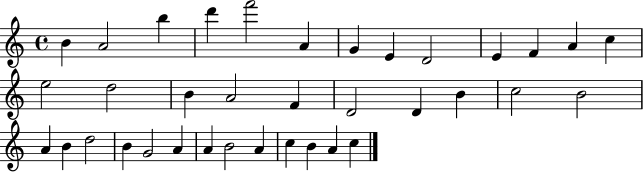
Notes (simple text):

B4/q A4/h B5/q D6/q F6/h A4/q G4/q E4/q D4/h E4/q F4/q A4/q C5/q E5/h D5/h B4/q A4/h F4/q D4/h D4/q B4/q C5/h B4/h A4/q B4/q D5/h B4/q G4/h A4/q A4/q B4/h A4/q C5/q B4/q A4/q C5/q